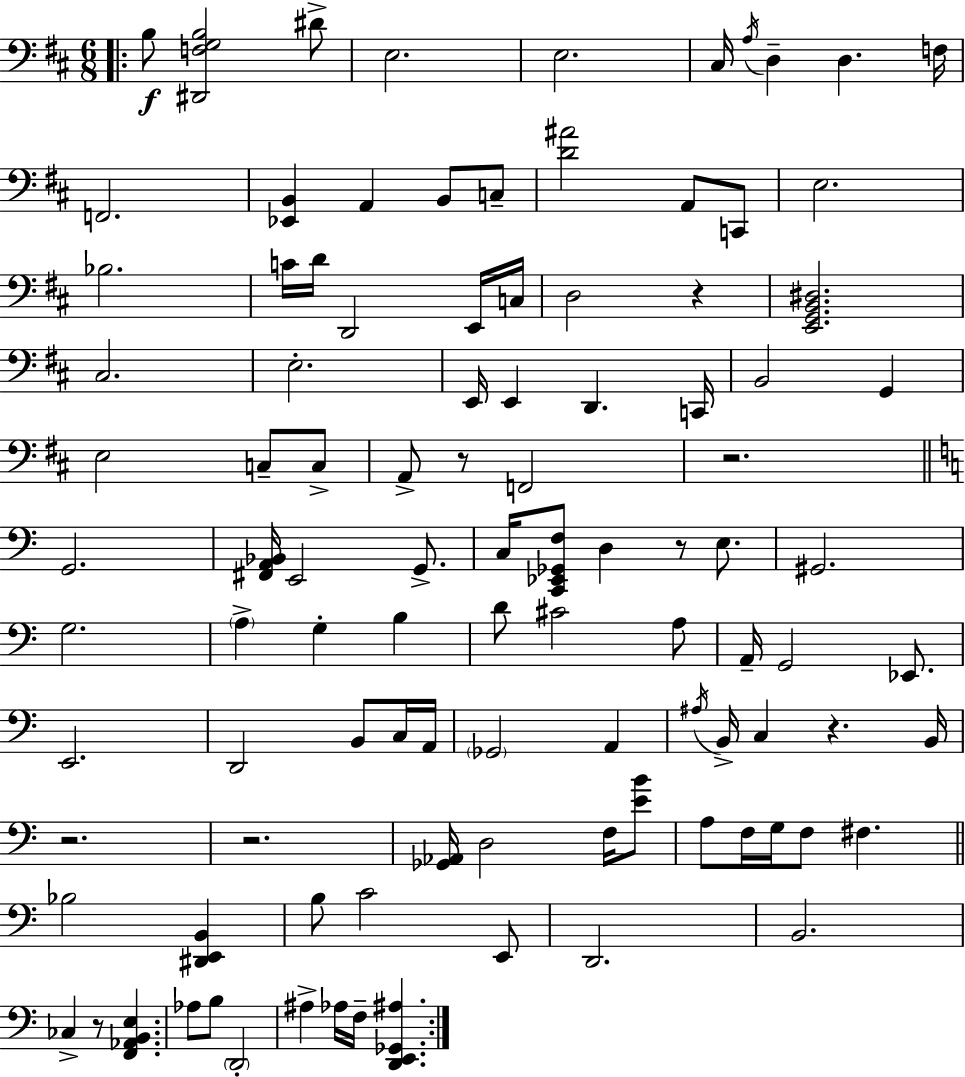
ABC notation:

X:1
T:
M:6/8
L:1/8
K:D clef=bass
|: !f!B, [^D,,=F,G,B,]4 !accent!^D | E,6 | E,6 | C,/2 {/A,/2} !tenuto!D,2 D,3 =F,/2 |
=F,,6 | [_E,,B,,]2 A,,2 B,, !tenuto!=C, | [D^A]4 =A,, =C,, | E,6 |
_B,6 | =C/2 D/2 D,,4 E,,/2 =C,/2 | D,4 z2 | [E,,G,,B,,^D,]6 |
C,6 | .E,6 | E,,/2 E,,2 D,,3 =C,,/2 | B,,4 G,,2 |
E,4 !tenuto!=C, !accent!=C, | !accent!A,, z =F,,4 | z6 ||
K:C clef=bass
G,,6 | [^F,,A,,_B,,]/2 E,,4 !accent!G,,3/2 | C,/2 [C,,_E,,_G,,F,] D,2 z =E,3/2 | ^G,,6 |
G,6 | !accent!A,2 .G,2 B,2 | D ^C4 A, | !tenuto!A,,/2 G,,4 _E,,3/2 |
E,,6 | D,,4 B,, C,/2 A,,/2 | _G,,4 A,,2 | {/^A,/2} !accent!B,,/2 C,2 z3 B,,/2 |
z6 | z6 | [_G,,_A,,]/2 D,4 F,/2 [EB] | A, F,/2 G,/2 F, ^F,3 ||
K:Am clef=bass
_B,4 [^D,,E,,=B,,]2 | B, C4 E,, | D,,6 | B,,6 |
!accent!_C,2 z [F,,_A,,B,,E,]3 | _A, B, .D,,4 | !accent!^A,2 _A,/2 !tenuto!F,/2 [D,,E,,_G,,^A,]3 :|